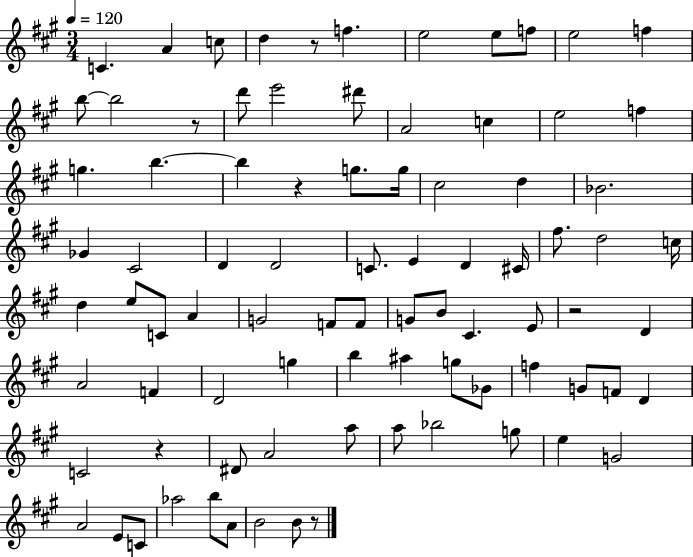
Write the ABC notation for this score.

X:1
T:
M:3/4
L:1/8
Q:1/4=120
K:A
=C3 A2 =c | d2 z =f3 | e4 e =f | e4 =f2 |
b- b4 z | d' e'4 ^d' | A4 =c2 | e4 =f2 |
=g3 b3- | b2 z2 =g3/2 =g/2 | c4 d2 | _B6 |
_G2 C4 | D2 D4 | =C3/2 E2 D2 ^C/2 | f3/2 d4 =c/2 |
d2 e =C A2 | =G4 =F =F | =G B C3 E | z4 D2 |
A4 =F2 | D4 =g2 | b2 ^a2 =g _G | =f2 =G =F D2 |
=C4 z2 | ^D A4 a | a _b4 =g | e2 =G4 |
A4 E =C | _a4 b =A | B4 B z |]